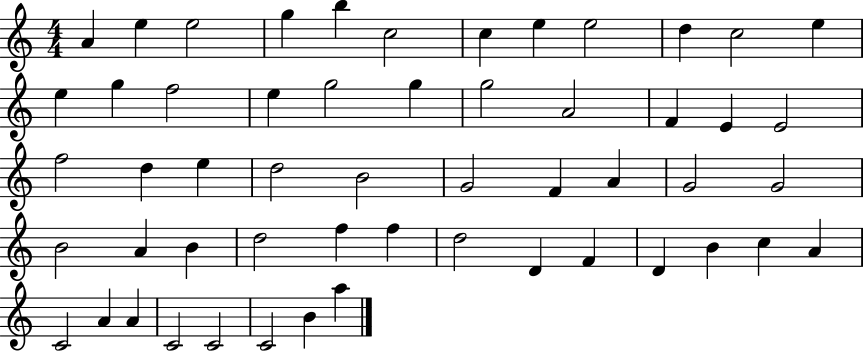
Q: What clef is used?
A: treble